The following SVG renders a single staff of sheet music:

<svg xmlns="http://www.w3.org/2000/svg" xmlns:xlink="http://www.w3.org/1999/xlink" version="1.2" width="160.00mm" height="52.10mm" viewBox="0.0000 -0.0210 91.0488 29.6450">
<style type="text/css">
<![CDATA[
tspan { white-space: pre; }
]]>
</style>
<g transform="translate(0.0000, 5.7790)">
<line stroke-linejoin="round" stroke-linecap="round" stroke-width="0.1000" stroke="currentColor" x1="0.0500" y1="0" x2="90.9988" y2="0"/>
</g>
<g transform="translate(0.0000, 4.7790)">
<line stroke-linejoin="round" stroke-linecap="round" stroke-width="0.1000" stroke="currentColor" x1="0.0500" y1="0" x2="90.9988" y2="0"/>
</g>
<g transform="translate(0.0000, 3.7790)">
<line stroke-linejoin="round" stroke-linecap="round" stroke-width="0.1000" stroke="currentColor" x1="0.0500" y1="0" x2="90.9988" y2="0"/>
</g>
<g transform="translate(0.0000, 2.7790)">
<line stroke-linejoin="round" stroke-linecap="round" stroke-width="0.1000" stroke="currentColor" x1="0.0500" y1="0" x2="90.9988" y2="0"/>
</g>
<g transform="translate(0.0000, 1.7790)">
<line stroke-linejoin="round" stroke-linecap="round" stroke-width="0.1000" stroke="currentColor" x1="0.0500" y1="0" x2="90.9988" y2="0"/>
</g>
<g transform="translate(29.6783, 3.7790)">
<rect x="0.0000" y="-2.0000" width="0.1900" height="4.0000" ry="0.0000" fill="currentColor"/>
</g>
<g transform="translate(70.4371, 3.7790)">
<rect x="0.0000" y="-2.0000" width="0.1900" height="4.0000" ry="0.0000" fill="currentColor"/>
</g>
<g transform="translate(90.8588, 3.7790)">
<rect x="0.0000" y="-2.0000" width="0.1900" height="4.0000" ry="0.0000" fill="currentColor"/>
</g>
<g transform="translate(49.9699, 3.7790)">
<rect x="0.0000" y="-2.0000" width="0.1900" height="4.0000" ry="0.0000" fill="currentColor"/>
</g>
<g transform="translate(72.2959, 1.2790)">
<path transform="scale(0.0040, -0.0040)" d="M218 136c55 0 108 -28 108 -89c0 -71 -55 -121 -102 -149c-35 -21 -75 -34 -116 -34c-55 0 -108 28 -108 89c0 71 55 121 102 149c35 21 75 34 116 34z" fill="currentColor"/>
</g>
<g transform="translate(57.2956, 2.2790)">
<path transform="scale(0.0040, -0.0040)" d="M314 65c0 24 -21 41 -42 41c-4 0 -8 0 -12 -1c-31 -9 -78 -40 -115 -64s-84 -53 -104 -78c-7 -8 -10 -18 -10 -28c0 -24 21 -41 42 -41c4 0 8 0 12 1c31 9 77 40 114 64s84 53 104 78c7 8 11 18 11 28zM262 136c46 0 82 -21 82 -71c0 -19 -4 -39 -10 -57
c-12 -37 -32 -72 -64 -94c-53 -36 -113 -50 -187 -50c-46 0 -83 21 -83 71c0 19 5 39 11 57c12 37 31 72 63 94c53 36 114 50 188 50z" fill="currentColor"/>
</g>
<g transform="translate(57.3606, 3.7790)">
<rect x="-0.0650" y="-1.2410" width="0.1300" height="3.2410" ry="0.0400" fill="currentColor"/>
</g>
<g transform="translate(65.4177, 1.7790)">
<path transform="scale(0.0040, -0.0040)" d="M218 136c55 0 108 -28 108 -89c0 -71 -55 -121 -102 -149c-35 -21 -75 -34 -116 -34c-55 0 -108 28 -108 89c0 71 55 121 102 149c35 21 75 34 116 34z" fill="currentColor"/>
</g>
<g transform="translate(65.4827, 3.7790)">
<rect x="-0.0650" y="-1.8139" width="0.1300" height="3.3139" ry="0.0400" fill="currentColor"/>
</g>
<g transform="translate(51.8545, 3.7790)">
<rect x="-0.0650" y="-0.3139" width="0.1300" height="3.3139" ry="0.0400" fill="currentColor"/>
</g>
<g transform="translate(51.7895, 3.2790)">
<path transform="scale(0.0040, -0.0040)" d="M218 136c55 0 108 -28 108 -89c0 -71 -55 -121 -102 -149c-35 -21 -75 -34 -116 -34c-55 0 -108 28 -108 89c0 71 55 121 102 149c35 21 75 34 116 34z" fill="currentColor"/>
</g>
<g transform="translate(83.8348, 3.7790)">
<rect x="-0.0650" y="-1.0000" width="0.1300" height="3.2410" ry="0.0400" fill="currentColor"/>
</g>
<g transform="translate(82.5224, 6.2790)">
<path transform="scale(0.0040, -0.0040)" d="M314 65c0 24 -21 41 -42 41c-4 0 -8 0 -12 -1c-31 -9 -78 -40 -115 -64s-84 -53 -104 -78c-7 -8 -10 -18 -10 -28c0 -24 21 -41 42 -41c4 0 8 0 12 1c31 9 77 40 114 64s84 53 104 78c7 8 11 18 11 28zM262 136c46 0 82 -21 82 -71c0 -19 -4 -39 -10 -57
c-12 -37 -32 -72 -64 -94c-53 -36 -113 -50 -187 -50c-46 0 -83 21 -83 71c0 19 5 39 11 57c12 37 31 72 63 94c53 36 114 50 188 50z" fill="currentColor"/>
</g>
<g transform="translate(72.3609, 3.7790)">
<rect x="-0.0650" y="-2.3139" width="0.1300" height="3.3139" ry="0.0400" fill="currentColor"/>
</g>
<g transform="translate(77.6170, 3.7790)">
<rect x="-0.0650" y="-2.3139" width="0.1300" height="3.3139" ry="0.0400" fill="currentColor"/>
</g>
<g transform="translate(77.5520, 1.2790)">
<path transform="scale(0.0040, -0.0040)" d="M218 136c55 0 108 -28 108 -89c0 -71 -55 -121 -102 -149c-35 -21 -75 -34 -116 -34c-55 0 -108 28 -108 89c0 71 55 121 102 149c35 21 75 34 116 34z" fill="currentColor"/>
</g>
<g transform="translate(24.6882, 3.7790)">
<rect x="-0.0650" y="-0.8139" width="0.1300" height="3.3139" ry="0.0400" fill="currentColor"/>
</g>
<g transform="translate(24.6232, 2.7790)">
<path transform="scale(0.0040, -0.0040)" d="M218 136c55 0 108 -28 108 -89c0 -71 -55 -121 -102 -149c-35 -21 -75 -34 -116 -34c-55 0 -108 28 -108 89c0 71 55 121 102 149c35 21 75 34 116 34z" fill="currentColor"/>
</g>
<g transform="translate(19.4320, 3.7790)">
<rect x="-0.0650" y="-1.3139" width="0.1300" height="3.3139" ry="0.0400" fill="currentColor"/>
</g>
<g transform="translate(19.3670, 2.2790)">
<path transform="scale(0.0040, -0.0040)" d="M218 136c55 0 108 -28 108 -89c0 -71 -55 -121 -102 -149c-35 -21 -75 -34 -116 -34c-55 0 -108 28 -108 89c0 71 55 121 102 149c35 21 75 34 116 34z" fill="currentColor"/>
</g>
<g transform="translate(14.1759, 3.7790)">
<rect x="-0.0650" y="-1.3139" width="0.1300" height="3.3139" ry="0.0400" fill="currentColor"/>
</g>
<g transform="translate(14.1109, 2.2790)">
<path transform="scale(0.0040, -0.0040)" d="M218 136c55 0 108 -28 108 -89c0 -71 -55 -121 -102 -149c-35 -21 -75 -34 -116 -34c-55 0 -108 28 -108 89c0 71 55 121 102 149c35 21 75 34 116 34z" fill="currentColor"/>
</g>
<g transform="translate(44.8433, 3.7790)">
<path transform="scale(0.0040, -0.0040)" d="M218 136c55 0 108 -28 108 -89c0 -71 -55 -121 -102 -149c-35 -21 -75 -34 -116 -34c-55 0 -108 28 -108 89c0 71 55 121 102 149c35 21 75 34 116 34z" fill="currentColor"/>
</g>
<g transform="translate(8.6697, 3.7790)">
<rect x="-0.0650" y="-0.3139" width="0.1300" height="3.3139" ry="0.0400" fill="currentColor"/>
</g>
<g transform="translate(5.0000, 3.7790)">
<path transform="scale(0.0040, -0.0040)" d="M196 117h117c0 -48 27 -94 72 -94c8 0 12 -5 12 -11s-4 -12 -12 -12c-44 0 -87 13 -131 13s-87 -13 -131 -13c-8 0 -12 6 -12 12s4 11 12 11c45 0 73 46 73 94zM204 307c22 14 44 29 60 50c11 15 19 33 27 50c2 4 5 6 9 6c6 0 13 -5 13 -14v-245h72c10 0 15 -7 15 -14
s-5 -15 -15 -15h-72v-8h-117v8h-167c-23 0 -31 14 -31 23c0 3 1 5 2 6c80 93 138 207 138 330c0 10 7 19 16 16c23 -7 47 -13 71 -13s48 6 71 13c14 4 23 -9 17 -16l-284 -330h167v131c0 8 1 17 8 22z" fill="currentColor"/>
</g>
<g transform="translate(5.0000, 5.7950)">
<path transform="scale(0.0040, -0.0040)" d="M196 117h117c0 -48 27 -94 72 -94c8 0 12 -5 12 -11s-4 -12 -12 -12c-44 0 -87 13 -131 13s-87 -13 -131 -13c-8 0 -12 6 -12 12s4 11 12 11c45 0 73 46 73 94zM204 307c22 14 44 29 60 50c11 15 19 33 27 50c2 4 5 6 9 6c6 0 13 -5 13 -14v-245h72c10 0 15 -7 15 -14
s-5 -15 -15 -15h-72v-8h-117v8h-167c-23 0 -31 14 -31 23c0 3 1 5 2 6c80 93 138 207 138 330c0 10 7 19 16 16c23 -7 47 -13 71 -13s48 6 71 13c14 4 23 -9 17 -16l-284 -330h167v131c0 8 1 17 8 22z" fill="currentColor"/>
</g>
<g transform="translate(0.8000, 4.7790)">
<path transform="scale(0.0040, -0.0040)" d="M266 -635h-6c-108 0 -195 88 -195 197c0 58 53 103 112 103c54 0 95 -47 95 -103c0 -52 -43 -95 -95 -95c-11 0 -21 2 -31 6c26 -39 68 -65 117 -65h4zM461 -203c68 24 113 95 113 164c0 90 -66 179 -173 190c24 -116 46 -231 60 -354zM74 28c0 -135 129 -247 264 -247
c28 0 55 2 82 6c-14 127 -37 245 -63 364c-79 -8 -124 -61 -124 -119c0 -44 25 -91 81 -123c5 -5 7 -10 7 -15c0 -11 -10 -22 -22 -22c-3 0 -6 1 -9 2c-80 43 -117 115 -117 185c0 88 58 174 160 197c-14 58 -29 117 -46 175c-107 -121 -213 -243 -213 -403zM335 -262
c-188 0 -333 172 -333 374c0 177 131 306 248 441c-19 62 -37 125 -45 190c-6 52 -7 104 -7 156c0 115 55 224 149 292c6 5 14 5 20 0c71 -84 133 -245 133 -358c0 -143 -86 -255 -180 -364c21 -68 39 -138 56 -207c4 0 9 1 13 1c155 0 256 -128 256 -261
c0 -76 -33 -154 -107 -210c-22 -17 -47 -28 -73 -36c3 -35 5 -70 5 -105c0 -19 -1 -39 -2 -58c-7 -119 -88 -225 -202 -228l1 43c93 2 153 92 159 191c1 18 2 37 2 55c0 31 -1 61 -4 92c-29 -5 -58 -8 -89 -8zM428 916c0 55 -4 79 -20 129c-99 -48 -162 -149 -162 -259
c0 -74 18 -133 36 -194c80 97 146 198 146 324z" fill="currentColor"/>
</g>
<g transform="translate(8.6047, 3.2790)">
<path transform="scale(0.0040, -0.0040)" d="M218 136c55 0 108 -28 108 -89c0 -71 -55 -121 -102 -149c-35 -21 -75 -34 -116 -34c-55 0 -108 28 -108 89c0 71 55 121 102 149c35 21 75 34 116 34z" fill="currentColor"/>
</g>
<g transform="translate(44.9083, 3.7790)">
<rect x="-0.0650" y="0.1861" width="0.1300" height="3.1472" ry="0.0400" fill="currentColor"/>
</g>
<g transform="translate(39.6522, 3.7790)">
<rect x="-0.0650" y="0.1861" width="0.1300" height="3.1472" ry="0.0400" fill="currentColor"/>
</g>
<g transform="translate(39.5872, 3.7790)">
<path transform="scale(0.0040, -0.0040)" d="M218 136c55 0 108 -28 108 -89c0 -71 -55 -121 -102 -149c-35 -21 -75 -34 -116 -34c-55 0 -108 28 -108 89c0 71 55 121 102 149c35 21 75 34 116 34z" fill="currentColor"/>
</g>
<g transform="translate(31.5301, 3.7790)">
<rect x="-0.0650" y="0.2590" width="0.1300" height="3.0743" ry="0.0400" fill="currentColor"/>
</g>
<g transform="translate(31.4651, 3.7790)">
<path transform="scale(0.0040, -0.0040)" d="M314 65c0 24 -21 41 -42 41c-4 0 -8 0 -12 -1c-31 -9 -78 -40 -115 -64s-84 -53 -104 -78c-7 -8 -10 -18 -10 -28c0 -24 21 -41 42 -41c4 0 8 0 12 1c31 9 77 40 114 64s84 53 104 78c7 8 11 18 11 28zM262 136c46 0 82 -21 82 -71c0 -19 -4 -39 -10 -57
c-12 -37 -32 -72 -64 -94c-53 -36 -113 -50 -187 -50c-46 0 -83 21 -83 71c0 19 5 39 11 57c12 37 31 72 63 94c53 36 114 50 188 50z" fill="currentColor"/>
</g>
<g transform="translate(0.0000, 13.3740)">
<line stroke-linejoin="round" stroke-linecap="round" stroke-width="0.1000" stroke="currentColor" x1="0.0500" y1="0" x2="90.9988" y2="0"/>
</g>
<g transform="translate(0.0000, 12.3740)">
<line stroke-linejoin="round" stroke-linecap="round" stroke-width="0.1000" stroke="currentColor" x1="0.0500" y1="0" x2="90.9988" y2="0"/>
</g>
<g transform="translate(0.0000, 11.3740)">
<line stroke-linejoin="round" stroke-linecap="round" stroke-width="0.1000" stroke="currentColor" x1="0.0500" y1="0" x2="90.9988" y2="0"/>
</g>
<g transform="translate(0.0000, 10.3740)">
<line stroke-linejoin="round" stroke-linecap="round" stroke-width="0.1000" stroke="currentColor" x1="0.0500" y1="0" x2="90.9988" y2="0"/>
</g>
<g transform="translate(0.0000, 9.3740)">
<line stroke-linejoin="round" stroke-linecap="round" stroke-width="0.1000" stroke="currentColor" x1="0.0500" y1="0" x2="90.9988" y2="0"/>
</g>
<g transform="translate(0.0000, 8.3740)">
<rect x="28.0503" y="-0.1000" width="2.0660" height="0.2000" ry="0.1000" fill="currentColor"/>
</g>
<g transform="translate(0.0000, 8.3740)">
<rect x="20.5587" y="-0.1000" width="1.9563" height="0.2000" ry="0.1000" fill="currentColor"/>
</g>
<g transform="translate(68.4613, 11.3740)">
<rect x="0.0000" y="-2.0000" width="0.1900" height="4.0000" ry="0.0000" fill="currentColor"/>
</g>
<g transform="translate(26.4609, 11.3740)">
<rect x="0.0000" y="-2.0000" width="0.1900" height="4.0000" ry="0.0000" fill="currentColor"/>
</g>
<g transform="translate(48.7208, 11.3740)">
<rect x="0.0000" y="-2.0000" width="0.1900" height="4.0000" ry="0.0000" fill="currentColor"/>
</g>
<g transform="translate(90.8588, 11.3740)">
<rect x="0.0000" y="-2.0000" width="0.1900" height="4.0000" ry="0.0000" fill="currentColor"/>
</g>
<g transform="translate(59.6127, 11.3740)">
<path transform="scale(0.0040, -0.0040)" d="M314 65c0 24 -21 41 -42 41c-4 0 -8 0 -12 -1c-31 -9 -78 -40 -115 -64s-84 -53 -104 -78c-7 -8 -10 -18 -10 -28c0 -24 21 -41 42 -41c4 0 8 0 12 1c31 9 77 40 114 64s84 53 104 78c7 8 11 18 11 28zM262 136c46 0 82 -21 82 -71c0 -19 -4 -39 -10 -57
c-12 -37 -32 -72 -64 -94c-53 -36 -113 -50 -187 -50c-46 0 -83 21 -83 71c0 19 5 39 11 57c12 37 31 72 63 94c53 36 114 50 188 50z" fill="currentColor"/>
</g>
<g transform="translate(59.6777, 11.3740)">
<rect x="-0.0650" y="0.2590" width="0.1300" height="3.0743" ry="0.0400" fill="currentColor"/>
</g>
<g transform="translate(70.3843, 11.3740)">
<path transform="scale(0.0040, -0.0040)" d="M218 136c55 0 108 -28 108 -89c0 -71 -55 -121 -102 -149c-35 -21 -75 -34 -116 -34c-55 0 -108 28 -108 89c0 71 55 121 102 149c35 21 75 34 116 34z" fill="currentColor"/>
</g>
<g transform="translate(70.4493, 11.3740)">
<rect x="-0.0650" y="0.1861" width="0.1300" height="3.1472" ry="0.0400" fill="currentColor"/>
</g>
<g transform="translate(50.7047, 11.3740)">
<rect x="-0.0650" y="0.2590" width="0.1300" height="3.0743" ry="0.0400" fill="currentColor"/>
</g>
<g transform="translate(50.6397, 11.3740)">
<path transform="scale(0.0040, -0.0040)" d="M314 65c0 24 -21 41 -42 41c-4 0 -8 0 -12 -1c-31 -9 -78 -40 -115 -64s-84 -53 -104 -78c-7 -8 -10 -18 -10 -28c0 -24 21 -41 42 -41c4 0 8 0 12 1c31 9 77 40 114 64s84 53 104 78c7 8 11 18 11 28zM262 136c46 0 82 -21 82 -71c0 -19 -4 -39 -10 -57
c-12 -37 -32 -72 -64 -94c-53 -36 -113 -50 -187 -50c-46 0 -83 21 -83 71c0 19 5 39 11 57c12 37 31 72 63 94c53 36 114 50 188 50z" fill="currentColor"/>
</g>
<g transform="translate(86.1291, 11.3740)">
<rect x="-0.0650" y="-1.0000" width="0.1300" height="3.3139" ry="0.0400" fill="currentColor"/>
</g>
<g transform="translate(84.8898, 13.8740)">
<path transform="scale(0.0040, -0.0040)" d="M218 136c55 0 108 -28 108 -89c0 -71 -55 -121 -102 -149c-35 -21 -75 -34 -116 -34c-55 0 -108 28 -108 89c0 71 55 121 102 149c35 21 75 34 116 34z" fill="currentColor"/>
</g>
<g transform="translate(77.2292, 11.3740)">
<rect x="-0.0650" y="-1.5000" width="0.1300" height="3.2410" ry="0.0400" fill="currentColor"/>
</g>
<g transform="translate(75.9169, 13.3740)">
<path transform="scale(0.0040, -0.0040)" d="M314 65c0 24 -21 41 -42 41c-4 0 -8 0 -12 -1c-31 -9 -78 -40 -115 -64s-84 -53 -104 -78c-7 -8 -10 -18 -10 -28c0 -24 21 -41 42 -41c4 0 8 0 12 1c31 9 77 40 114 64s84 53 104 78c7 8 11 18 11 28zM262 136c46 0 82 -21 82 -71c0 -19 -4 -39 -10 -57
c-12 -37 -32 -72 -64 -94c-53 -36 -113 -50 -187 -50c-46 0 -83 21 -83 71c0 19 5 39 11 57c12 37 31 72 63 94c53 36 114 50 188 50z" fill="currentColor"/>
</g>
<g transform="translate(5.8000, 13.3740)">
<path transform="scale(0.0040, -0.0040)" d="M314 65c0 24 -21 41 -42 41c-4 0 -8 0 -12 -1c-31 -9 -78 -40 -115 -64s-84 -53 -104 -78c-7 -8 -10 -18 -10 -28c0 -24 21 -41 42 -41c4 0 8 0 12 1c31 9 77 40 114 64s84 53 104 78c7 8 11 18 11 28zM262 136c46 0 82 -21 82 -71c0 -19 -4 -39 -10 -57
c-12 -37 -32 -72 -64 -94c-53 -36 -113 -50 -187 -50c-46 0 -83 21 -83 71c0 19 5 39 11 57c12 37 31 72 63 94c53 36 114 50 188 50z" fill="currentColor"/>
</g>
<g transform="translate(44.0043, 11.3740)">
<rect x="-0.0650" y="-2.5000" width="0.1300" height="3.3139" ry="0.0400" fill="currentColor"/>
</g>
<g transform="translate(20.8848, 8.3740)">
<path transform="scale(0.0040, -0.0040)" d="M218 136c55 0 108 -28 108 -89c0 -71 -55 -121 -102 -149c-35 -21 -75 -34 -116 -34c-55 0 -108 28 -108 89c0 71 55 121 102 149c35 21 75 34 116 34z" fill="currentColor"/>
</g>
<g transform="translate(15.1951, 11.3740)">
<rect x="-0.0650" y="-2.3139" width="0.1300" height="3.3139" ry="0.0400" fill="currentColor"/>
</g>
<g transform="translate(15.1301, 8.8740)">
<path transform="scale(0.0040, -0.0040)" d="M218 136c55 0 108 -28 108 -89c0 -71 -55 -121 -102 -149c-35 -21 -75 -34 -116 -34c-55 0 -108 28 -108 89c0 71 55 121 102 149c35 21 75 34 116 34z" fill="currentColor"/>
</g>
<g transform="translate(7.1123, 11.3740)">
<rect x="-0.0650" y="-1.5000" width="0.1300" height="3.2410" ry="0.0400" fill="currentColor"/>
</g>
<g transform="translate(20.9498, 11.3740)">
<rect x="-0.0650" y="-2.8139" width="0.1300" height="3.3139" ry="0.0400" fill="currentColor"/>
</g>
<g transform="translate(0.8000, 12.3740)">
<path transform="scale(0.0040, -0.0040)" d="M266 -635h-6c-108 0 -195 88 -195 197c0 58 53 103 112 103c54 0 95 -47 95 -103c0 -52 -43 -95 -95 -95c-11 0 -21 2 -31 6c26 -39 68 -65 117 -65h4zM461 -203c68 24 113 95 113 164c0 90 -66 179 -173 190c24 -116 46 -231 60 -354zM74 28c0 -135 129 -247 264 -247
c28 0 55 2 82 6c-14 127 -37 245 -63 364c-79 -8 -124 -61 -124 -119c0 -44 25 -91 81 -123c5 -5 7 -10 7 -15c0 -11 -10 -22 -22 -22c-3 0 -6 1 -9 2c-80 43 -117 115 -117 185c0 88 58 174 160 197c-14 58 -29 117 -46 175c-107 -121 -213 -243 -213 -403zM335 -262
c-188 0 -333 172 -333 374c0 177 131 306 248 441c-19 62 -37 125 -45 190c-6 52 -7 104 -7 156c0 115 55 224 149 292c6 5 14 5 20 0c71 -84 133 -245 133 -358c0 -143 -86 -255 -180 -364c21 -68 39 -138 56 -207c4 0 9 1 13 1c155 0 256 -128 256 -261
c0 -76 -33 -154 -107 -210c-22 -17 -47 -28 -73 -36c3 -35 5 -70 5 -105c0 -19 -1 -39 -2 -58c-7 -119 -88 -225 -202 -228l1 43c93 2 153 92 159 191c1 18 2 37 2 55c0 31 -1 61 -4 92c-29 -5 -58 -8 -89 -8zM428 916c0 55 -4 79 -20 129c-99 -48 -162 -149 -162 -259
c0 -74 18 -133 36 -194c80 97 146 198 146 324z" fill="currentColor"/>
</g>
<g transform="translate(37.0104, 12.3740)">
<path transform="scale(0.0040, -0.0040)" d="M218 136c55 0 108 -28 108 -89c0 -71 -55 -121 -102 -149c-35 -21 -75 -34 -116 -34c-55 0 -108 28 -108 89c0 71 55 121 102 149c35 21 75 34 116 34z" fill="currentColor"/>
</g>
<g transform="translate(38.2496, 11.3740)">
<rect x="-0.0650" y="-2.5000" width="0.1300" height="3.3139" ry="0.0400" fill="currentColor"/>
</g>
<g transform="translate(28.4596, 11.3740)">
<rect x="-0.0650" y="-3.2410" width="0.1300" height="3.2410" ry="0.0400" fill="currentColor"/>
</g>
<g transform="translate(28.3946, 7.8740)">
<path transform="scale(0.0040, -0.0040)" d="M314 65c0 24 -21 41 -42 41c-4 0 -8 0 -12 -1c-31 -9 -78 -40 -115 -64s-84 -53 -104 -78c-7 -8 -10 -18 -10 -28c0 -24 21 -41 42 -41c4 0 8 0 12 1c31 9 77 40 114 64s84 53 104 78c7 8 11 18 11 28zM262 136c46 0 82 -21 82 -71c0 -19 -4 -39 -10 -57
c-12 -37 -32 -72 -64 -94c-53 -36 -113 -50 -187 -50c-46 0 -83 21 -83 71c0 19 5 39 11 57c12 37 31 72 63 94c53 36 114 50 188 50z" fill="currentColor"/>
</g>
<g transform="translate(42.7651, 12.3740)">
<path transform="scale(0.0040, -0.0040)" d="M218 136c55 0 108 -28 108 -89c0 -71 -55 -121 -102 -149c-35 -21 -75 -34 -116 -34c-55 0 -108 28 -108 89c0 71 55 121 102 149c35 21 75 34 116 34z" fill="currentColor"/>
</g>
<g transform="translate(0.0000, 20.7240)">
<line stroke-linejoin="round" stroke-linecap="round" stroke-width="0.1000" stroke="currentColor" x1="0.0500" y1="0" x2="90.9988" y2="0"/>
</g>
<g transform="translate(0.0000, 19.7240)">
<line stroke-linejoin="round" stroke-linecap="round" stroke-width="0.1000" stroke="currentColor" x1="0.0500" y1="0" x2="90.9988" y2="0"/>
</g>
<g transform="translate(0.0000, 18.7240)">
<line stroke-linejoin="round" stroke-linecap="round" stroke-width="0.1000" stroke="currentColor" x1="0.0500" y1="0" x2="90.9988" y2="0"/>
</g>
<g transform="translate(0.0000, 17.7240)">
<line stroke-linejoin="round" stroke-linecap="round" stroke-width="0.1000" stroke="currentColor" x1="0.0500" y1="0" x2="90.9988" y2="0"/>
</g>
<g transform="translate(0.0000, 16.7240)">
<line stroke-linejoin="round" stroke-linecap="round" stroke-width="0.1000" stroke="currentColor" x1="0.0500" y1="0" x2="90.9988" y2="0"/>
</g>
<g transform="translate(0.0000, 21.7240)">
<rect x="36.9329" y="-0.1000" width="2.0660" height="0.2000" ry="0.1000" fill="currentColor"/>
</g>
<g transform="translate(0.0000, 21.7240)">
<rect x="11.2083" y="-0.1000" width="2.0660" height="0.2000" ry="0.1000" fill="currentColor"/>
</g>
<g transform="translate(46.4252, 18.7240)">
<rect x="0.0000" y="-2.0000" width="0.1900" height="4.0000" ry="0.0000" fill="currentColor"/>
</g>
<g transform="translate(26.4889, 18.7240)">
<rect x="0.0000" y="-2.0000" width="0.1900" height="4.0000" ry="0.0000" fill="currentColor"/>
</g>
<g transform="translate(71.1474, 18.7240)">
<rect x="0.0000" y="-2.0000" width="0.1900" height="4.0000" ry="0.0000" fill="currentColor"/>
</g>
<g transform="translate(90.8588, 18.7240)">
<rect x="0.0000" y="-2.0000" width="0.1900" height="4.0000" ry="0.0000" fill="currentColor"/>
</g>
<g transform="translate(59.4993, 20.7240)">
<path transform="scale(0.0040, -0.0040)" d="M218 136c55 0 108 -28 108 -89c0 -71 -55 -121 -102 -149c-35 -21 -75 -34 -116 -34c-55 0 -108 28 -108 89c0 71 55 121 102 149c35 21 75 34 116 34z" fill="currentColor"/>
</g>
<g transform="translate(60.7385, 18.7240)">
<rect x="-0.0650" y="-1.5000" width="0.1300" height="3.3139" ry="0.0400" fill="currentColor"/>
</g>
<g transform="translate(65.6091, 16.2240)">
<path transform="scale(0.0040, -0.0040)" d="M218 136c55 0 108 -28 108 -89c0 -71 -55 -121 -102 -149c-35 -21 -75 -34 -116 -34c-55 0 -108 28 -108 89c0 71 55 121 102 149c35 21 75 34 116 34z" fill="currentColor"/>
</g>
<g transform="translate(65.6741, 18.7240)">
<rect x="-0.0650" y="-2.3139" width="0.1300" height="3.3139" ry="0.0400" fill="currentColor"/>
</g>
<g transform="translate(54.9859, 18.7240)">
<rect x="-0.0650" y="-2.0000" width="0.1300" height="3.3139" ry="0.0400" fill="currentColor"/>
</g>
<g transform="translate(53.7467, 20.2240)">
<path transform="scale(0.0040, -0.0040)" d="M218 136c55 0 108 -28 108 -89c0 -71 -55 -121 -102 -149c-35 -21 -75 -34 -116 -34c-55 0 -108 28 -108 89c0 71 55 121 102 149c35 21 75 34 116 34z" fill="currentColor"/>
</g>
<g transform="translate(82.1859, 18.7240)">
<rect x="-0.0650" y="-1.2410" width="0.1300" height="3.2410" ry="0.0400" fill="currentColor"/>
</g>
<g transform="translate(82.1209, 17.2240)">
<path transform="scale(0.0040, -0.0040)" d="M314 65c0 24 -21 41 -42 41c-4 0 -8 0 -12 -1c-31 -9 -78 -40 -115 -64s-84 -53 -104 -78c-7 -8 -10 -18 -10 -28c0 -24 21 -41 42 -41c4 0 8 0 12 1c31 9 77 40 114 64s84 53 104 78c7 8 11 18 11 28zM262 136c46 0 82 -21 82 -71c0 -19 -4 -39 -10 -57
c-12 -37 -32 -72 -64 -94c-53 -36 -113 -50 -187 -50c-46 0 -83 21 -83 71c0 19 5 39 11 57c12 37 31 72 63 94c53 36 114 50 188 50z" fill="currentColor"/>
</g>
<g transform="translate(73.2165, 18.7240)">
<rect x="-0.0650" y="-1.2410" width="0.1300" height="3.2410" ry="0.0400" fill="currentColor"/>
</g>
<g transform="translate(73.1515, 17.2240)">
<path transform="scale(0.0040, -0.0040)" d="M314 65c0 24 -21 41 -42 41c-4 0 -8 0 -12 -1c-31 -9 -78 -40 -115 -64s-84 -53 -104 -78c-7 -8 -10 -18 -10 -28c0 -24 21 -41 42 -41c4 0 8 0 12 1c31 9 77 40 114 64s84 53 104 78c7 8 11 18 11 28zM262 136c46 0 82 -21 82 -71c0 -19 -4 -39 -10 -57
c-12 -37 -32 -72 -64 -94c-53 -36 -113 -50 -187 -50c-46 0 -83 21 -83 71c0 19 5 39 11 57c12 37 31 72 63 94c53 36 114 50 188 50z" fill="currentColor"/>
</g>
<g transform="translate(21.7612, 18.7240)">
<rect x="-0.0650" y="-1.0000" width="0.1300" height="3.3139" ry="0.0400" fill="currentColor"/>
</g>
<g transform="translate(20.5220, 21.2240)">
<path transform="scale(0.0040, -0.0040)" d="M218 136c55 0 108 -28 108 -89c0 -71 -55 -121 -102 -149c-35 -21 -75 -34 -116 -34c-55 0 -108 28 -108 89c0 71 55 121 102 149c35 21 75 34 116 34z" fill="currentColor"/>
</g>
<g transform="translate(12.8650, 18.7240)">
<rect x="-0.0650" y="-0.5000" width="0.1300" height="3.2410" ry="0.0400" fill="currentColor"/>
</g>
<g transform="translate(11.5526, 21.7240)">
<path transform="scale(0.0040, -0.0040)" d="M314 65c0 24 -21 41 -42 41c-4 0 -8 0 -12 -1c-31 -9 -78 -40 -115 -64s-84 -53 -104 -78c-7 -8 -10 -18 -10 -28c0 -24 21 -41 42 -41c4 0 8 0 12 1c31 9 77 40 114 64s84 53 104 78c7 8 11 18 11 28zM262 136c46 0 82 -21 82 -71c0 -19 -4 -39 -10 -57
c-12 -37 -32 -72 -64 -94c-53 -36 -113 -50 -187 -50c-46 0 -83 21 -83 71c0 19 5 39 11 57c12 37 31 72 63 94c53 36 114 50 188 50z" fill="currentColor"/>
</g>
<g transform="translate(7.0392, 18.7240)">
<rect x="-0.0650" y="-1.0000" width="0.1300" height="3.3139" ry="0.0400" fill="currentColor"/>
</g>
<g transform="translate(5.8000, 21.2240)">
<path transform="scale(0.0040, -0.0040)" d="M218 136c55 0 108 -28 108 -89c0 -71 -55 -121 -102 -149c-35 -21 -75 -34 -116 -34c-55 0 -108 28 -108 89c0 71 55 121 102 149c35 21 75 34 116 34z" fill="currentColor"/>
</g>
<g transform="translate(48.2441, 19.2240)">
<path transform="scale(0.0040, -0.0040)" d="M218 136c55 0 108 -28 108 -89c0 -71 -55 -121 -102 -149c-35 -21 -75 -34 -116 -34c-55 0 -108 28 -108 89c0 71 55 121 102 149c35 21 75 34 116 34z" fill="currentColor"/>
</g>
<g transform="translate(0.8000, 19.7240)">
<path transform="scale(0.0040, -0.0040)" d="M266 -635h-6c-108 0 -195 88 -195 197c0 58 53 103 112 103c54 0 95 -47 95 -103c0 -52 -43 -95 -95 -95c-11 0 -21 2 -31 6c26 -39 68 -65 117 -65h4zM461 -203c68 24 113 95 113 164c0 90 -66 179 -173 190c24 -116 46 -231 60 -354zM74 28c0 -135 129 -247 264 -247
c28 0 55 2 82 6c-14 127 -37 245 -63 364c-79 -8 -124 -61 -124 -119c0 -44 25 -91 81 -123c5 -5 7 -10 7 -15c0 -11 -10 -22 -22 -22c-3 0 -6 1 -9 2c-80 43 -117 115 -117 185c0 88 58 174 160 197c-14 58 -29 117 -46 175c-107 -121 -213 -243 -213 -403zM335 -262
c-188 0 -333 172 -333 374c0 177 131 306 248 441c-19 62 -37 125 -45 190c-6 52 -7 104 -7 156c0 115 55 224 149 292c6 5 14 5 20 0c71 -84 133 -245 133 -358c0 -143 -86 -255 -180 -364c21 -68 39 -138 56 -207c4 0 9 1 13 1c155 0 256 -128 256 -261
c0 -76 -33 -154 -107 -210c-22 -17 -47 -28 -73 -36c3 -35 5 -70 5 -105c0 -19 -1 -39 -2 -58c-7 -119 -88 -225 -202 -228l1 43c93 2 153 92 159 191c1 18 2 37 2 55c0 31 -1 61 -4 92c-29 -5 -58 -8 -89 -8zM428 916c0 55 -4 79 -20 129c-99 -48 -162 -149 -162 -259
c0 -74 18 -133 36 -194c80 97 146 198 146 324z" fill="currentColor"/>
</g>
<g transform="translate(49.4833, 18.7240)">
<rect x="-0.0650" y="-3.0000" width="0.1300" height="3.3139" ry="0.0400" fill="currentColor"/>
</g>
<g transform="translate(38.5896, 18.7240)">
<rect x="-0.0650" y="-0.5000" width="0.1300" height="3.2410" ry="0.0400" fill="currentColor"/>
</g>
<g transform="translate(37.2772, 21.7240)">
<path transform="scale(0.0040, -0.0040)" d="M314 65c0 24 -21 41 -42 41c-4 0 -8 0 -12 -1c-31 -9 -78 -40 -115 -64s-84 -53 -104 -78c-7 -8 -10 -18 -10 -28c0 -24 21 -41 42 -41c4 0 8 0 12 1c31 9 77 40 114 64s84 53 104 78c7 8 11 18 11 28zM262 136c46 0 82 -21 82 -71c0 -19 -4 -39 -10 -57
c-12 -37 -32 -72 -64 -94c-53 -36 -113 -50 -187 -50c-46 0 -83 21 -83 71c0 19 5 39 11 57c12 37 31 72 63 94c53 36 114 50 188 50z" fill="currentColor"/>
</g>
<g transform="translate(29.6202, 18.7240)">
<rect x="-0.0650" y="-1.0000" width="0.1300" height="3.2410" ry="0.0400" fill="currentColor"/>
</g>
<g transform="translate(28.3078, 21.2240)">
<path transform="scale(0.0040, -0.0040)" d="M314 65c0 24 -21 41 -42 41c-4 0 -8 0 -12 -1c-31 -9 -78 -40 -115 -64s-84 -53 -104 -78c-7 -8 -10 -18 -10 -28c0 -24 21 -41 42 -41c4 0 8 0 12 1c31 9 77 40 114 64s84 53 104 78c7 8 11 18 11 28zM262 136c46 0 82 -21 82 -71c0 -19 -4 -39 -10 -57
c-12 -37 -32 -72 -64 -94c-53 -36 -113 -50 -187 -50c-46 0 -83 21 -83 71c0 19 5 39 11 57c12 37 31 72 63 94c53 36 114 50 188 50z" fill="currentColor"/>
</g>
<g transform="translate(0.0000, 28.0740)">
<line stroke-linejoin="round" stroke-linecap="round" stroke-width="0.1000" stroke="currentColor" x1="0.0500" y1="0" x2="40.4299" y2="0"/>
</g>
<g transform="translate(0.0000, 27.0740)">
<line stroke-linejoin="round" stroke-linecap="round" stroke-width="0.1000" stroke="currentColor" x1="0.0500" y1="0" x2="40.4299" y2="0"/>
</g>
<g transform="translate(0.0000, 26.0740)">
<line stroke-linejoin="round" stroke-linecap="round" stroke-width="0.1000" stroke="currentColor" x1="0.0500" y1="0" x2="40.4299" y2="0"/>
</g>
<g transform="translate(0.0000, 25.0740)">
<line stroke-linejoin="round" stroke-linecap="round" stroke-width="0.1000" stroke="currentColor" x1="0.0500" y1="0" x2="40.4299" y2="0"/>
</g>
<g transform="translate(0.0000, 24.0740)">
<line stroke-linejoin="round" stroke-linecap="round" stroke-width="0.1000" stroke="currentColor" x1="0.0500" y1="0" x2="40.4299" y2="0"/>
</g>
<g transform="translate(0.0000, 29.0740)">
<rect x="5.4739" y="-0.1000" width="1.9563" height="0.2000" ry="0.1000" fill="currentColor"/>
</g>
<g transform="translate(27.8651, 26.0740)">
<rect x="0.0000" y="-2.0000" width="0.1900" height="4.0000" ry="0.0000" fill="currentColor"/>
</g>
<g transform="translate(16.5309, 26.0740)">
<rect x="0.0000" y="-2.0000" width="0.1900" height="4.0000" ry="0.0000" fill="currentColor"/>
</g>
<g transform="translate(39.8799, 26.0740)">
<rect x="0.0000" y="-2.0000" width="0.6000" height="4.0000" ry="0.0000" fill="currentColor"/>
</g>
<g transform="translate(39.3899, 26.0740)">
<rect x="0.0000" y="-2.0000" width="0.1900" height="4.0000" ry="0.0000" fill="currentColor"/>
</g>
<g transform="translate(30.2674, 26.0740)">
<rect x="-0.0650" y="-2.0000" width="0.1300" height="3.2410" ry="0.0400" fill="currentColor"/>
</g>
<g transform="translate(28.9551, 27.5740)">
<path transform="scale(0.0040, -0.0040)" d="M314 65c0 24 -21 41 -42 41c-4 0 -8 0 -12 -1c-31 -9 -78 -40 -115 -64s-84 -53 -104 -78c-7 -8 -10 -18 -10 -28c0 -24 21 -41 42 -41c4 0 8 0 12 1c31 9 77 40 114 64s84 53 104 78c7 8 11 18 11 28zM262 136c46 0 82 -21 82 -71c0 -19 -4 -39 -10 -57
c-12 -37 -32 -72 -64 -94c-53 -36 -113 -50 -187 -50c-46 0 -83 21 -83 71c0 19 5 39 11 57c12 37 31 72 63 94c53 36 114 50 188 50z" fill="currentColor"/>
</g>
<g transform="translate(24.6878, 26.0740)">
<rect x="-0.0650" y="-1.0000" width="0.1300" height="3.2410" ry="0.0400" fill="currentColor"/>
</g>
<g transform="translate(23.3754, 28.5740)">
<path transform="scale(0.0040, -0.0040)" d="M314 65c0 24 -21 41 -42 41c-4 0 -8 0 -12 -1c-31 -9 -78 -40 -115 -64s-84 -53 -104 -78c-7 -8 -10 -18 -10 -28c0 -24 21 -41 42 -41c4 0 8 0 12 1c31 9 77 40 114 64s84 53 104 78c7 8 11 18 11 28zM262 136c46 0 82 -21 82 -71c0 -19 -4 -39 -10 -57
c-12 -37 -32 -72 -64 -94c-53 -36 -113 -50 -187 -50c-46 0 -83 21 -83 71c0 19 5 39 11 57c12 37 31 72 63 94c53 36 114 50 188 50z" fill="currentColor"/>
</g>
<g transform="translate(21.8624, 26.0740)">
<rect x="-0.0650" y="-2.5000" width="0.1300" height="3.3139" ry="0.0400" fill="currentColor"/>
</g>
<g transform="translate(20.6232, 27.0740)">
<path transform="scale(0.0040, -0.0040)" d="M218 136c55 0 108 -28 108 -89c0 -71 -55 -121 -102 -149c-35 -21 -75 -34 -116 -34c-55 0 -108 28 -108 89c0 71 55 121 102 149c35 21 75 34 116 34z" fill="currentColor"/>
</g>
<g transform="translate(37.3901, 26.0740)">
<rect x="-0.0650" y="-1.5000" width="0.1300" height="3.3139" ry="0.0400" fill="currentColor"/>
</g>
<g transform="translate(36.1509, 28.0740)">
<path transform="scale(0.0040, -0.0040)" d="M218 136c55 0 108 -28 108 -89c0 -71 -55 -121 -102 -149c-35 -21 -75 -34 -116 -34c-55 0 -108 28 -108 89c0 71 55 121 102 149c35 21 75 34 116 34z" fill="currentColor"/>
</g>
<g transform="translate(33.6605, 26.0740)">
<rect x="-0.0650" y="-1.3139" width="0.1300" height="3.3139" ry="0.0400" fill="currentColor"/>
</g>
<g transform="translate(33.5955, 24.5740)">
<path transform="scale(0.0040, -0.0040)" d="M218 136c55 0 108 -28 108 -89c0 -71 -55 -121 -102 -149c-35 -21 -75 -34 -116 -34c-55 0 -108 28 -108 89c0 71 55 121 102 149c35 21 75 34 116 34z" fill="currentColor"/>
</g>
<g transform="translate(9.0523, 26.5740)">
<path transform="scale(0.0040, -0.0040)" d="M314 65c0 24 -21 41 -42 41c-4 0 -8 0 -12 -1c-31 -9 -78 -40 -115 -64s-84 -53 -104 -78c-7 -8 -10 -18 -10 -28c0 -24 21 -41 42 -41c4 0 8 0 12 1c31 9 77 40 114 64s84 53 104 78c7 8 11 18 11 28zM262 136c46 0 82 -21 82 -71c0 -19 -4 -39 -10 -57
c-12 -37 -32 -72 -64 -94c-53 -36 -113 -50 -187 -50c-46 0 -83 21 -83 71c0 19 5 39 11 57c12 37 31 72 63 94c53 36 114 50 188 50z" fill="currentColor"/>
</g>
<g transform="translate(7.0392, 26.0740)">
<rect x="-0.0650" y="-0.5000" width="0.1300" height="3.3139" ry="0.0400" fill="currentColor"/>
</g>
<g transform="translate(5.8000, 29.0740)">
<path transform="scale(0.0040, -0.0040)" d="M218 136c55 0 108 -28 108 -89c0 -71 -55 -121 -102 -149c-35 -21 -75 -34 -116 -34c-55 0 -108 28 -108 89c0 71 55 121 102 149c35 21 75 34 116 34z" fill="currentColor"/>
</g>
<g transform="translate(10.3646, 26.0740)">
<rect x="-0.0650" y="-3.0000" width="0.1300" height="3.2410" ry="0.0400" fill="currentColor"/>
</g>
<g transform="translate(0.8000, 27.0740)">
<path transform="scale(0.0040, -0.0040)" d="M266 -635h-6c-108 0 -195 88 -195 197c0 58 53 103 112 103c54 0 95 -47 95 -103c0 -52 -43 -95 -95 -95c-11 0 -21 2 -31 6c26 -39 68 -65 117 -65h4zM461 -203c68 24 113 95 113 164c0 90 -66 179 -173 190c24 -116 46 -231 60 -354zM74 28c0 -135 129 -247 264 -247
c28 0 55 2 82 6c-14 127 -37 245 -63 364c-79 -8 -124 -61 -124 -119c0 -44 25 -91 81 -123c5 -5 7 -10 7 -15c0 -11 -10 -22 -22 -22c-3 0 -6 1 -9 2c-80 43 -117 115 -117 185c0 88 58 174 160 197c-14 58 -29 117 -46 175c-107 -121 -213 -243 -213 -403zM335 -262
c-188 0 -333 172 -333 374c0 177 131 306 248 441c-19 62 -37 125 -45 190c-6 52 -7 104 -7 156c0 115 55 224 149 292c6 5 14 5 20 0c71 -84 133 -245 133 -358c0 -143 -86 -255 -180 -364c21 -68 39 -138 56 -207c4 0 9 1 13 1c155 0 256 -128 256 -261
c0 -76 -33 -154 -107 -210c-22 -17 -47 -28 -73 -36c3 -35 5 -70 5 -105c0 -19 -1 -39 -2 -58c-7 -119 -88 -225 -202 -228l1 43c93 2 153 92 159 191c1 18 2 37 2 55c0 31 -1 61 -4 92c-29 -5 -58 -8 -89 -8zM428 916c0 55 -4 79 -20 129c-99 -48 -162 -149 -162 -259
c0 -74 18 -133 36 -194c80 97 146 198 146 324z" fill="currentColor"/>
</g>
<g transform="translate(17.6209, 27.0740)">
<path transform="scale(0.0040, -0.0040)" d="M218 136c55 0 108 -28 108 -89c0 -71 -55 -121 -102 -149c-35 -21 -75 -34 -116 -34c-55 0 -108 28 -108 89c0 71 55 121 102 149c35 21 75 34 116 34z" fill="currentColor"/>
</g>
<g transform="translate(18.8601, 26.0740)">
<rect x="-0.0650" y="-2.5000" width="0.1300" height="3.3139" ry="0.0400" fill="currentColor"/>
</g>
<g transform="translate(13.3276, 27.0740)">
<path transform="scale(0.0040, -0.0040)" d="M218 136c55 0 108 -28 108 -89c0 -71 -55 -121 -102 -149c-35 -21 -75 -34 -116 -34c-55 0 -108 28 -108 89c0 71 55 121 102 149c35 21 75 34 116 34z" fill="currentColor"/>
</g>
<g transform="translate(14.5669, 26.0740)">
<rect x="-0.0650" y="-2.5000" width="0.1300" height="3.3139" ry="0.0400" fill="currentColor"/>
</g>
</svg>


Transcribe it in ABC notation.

X:1
T:
M:4/4
L:1/8
K:C
c2 e2 e2 d2 | B4 B2 B2 | c2 e4 f2 | g2 g2 D4 |
E4 g2 a2 | b4 G2 G2 | B4 B4 | B2 E4 D2 |
D2 C4 D2 | D4 C4 | A2 F2 E2 g2 | e4 e4 |
C2 A4 G2 | G2 G2 D4 | F4 e2 E2 |]